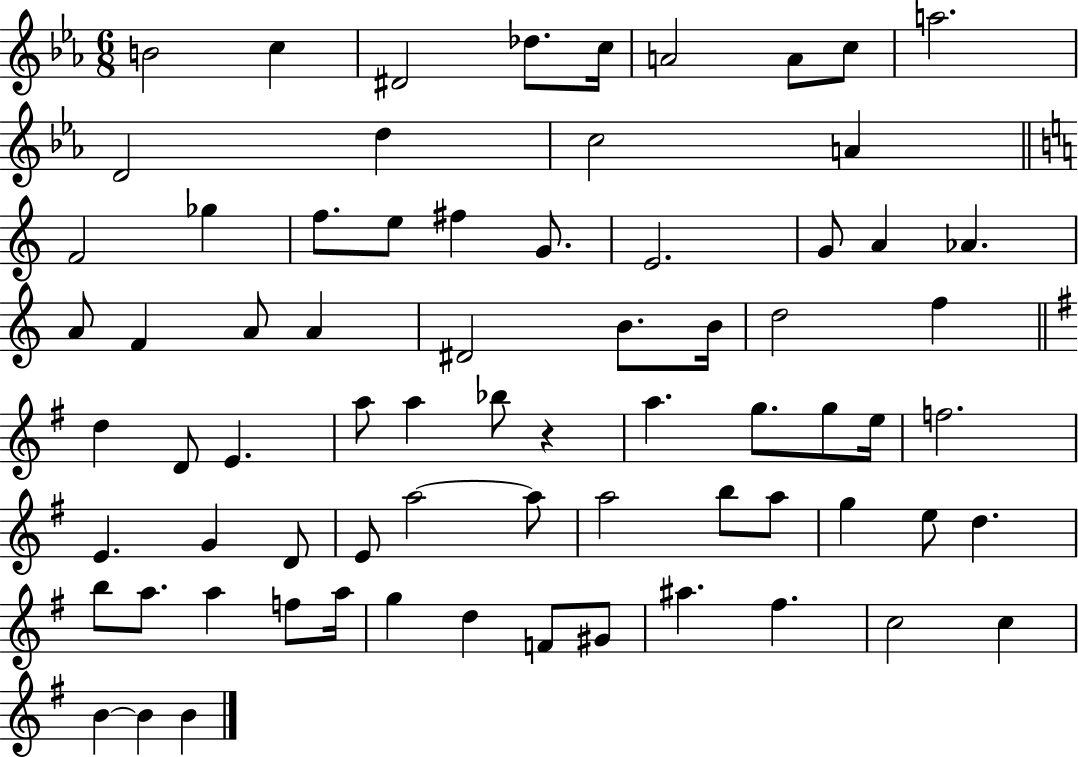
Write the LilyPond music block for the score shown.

{
  \clef treble
  \numericTimeSignature
  \time 6/8
  \key ees \major
  b'2 c''4 | dis'2 des''8. c''16 | a'2 a'8 c''8 | a''2. | \break d'2 d''4 | c''2 a'4 | \bar "||" \break \key c \major f'2 ges''4 | f''8. e''8 fis''4 g'8. | e'2. | g'8 a'4 aes'4. | \break a'8 f'4 a'8 a'4 | dis'2 b'8. b'16 | d''2 f''4 | \bar "||" \break \key g \major d''4 d'8 e'4. | a''8 a''4 bes''8 r4 | a''4. g''8. g''8 e''16 | f''2. | \break e'4. g'4 d'8 | e'8 a''2~ a''8 | a''2 b''8 a''8 | g''4 e''8 d''4. | \break b''8 a''8. a''4 f''8 a''16 | g''4 d''4 f'8 gis'8 | ais''4. fis''4. | c''2 c''4 | \break b'4~ b'4 b'4 | \bar "|."
}